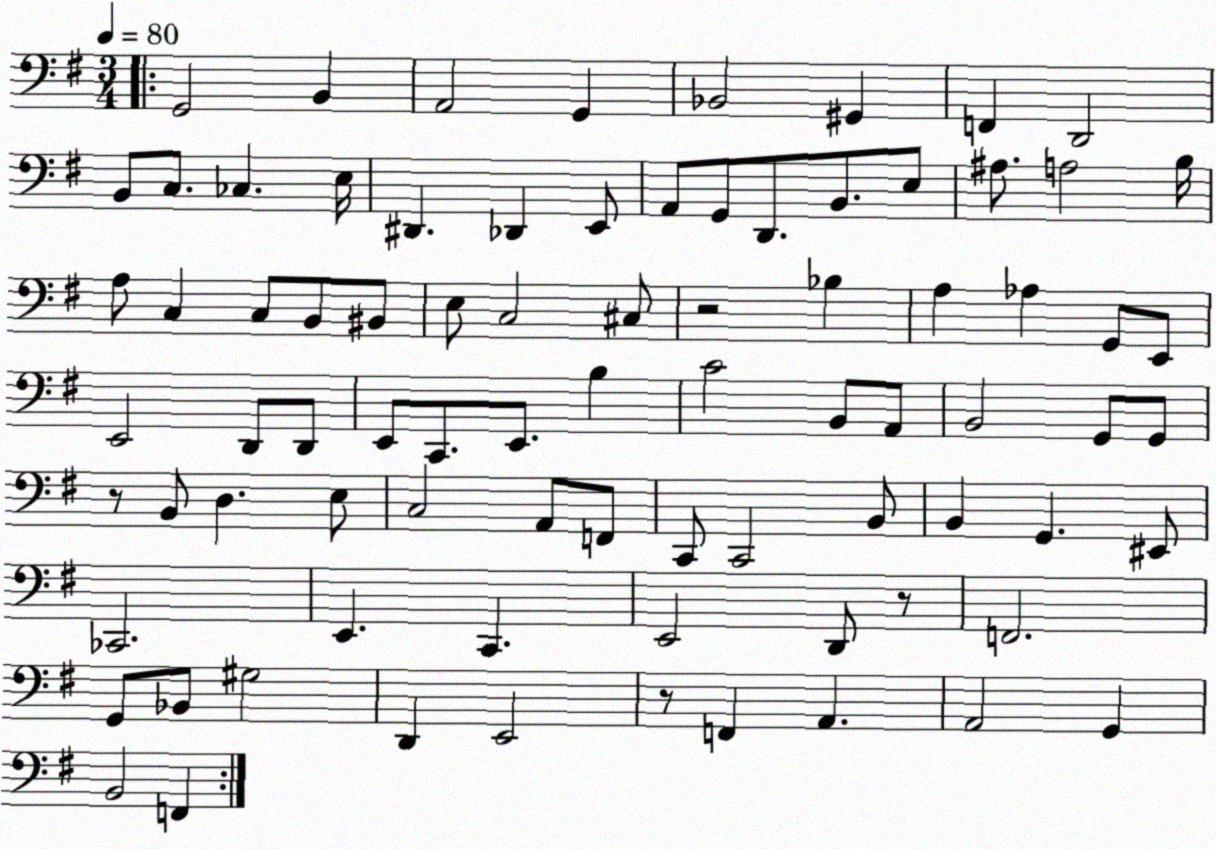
X:1
T:
M:3/4
L:1/8
Q:1/4=80
K:G clef=bass
|: G,,4 B,,2 | A,,4 G,,2 | _B,,4 ^G,,2 | =F,,2 D,,4 |
B,, C,3/2 _C,3 E,/2 | ^D,,3 _D,,2 E,, | A,, G,, D,,3/2 B,,3/2 E, | ^A,3/2 =A,4 B,/2 |
A, C,2 C, B,, ^B,, | E, C,4 ^C, | z4 _B,2 | A,2 _A,2 G,, E,, |
E,,4 D,, D,, | E,, C,,3/2 E,,3/2 B,2 | C4 B,, A,, | B,,4 G,, G,, |
z B,, D,3 E, | C,4 A,, =F,, | C,, C,,4 B,, | B,,2 G,,3 ^E,, |
_C,,6 | E,,3 C,,3 | E,,4 D,, z | =F,,6 |
G,, _B,, ^G,4 | D,,2 E,,4 | z =F,,2 A,,3 | A,,4 G,,2 |
B,,4 =F,,2 :|